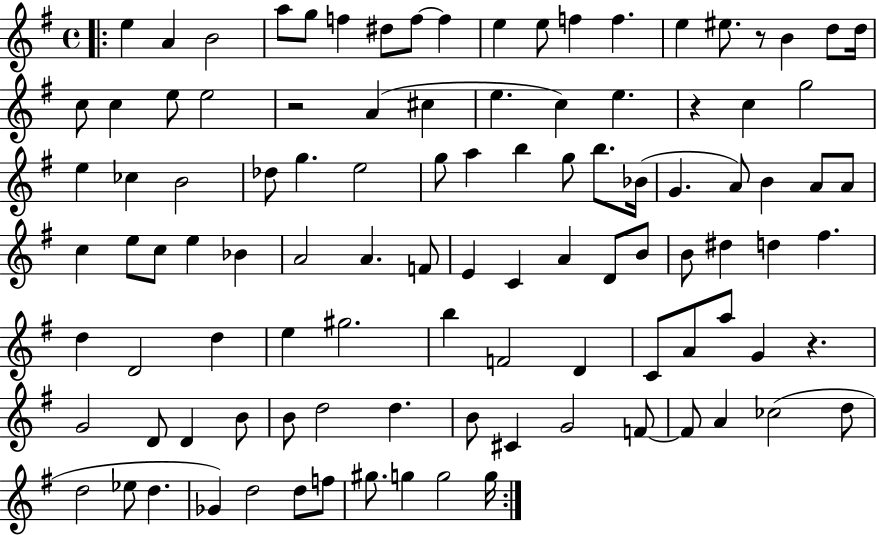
E5/q A4/q B4/h A5/e G5/e F5/q D#5/e F5/e F5/q E5/q E5/e F5/q F5/q. E5/q E#5/e. R/e B4/q D5/e D5/s C5/e C5/q E5/e E5/h R/h A4/q C#5/q E5/q. C5/q E5/q. R/q C5/q G5/h E5/q Cb5/q B4/h Db5/e G5/q. E5/h G5/e A5/q B5/q G5/e B5/e. Bb4/s G4/q. A4/e B4/q A4/e A4/e C5/q E5/e C5/e E5/q Bb4/q A4/h A4/q. F4/e E4/q C4/q A4/q D4/e B4/e B4/e D#5/q D5/q F#5/q. D5/q D4/h D5/q E5/q G#5/h. B5/q F4/h D4/q C4/e A4/e A5/e G4/q R/q. G4/h D4/e D4/q B4/e B4/e D5/h D5/q. B4/e C#4/q G4/h F4/e F4/e A4/q Cb5/h D5/e D5/h Eb5/e D5/q. Gb4/q D5/h D5/e F5/e G#5/e. G5/q G5/h G5/s